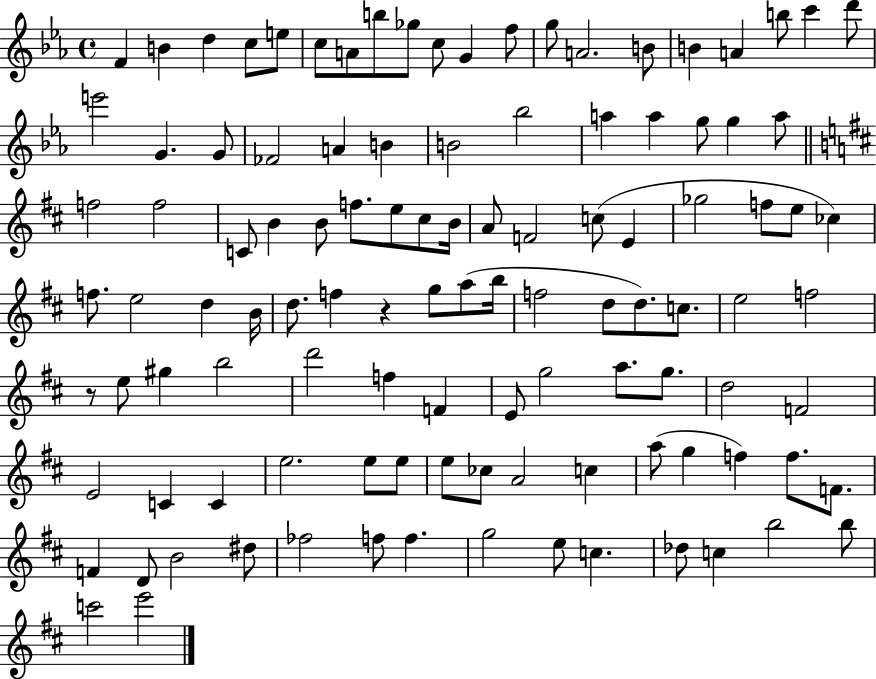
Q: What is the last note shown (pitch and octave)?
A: E6